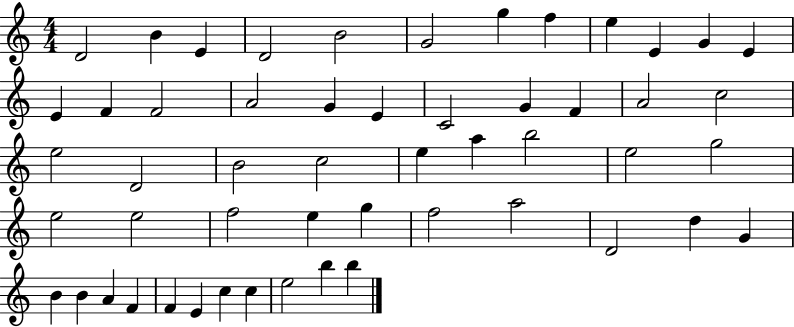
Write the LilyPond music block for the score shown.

{
  \clef treble
  \numericTimeSignature
  \time 4/4
  \key c \major
  d'2 b'4 e'4 | d'2 b'2 | g'2 g''4 f''4 | e''4 e'4 g'4 e'4 | \break e'4 f'4 f'2 | a'2 g'4 e'4 | c'2 g'4 f'4 | a'2 c''2 | \break e''2 d'2 | b'2 c''2 | e''4 a''4 b''2 | e''2 g''2 | \break e''2 e''2 | f''2 e''4 g''4 | f''2 a''2 | d'2 d''4 g'4 | \break b'4 b'4 a'4 f'4 | f'4 e'4 c''4 c''4 | e''2 b''4 b''4 | \bar "|."
}